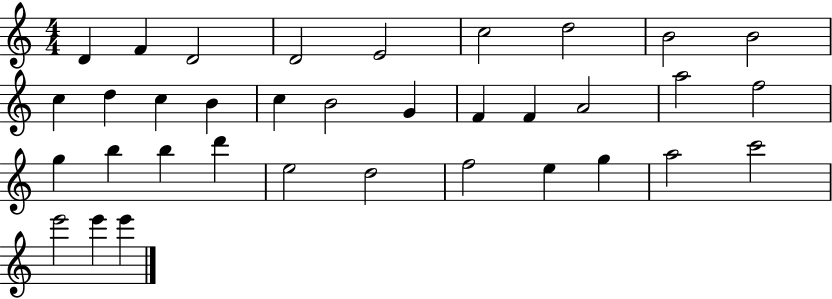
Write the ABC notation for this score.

X:1
T:
M:4/4
L:1/8
K:C
D2 F2 D4 | D4 E4 | c4 d4 | B4 B4 |
c2 d2 c2 B2 | c2 B4 G2 | F2 F2 A4 | a4 f4 |
g2 b2 b2 d'2 | e4 d4 | f4 e2 g2 | a4 c'4 |
e'4 e'2 e'2 |]